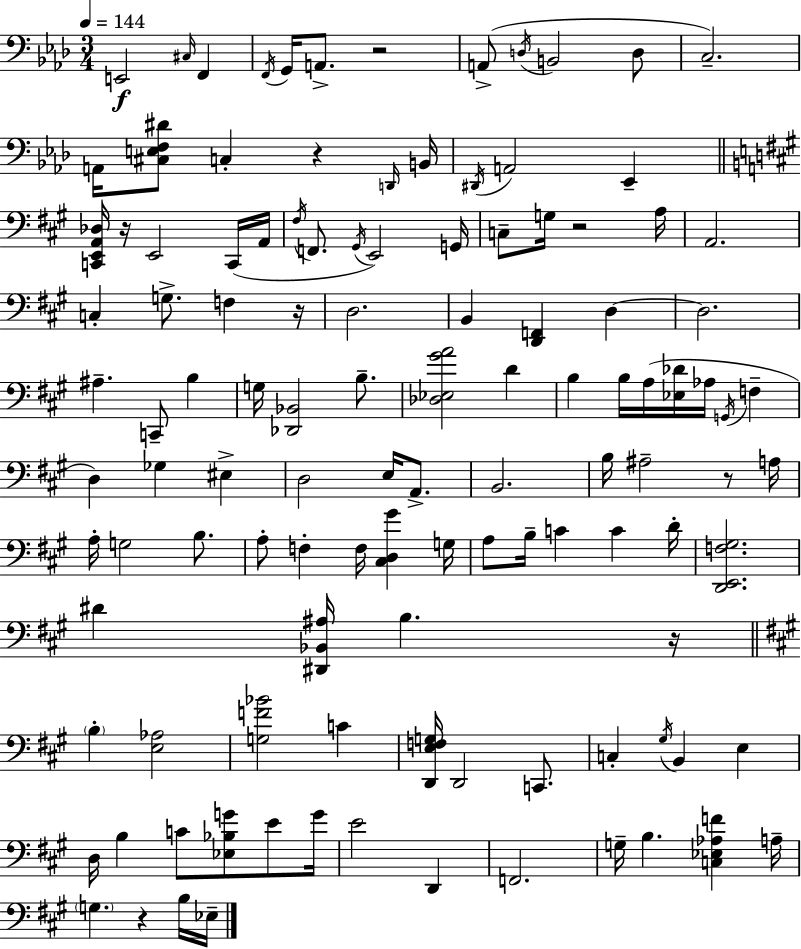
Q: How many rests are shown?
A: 8